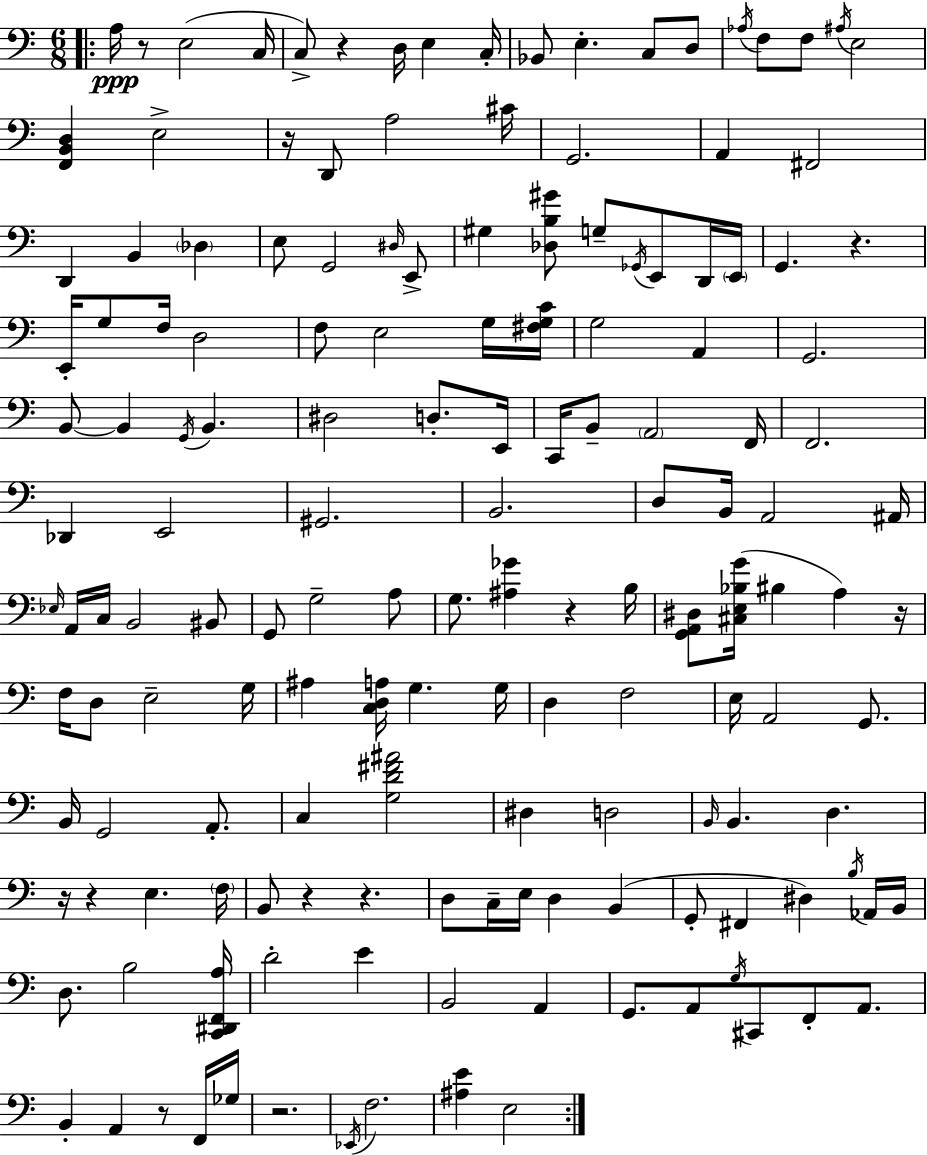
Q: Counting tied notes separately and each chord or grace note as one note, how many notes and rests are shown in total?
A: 155